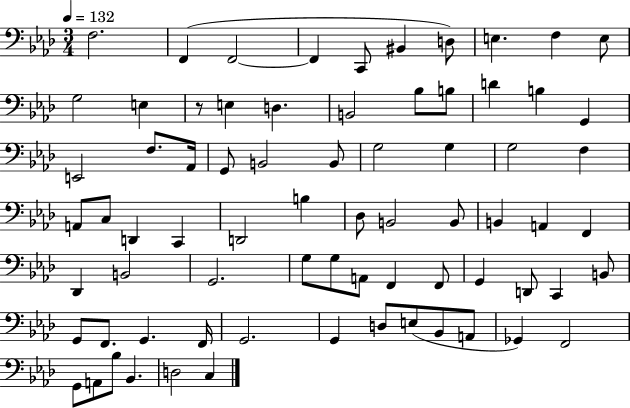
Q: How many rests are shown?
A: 1